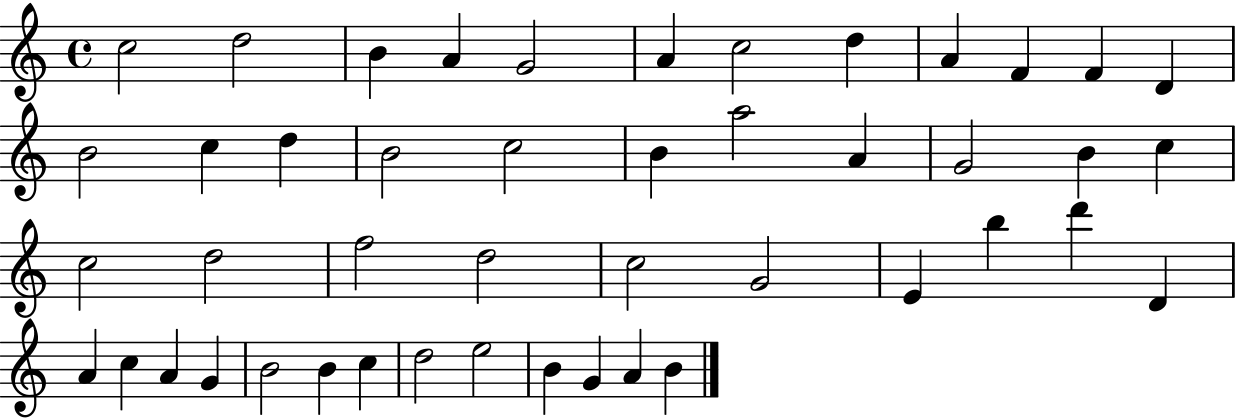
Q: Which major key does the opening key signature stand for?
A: C major